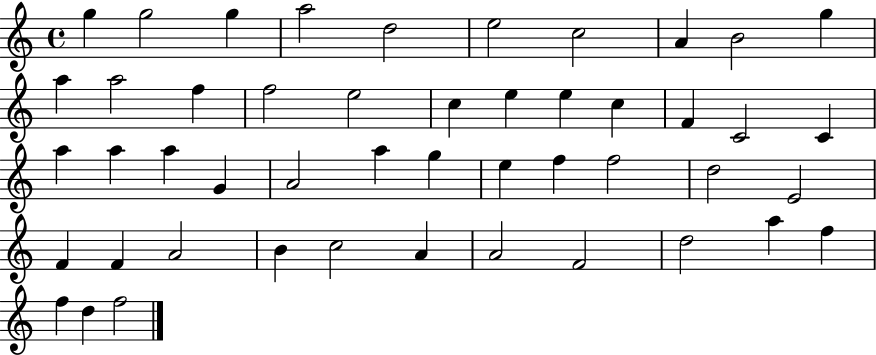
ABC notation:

X:1
T:
M:C
L:1/8
K:C
g2 g4 g2 | a4 d4 | e4 c4 | A2 B4 g2 |
a2 a4 f2 | f4 e4 | c2 e2 e2 c2 | F2 C4 C2 |
a2 a2 a2 G2 | A4 a2 g2 | e2 f2 f4 | d4 E4 |
F2 F2 A4 | B2 c4 A2 | A4 F4 | d4 a2 f2 |
f2 d2 f4 |]